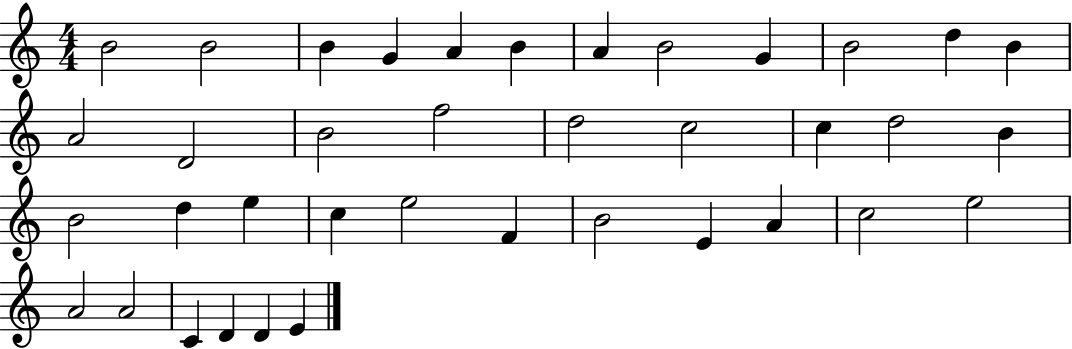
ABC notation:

X:1
T:
M:4/4
L:1/8
K:C
B4 B4 | B2 G2 A2 B2 | A2 B4 G2 | B4 d2 B2 |
A4 D4 | B4 f4 | d4 c4 | c2 d4 B2 |
B4 d2 e2 | c2 e4 F2 | B4 E2 A2 | c4 e4 |
A4 A4 | C2 D2 D2 E2 |]